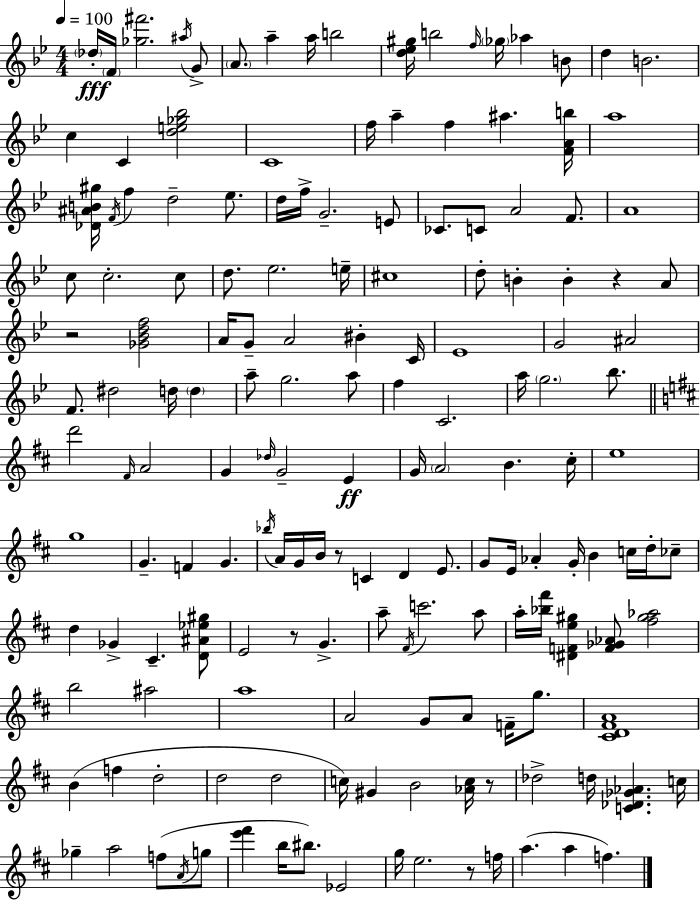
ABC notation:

X:1
T:
M:4/4
L:1/8
Q:1/4=100
K:Bb
!fff!._d/2 F/2 [_g^f']6 {/^a/2} !accent!=G | A3/2 !tenuto!a2 a/2 =b4 | [de^g]/2 =b4 {f/2} _g/2 _a2 =B | d2 =B6 |
c2 C2 [d=e_gb]4 | C8 | f/2 !tenuto!a2 f2 ^a3 [F=A=b]/2 | a8 |
[_D^A=B^g]/2 {/F/2} f2 !tenuto!=d4 e3/2 | d/2 !accent!f/2 !tenuto!G6 =E | _C3/2 =C A4 F3/2 | A8 |
c .c6 c | d3/2 e6 !tenuto!=e/2 | ^c8 | .d .=B2 .=B2 z2 A |
z4 [_GBdf]4 | A/2 !tenuto!G A4 .^B2 C/2 | E8 | G4 ^A4 |
F3/2 ^d4 =d/2 =d2 | !tenuto!a g6 a | f2 C6 | a/2 g6 b3/2 ||
K:Bm
d'4 {F/2} A4 | G2 {_d/2} !tenuto!G4 !ff!E2 | G/2 A4 B3 .c/2 | e8 |
g8 | !tenuto!G3 =F2 G3 | {/_b/2} A/2 G/2 =B/2 z =C2 D2 E3/2 | G E/2 ._A2 .G/2 B2 =c/2 .d/2 !tenuto!_c |
d2 !accent!_G2 !tenuto!C3 [D^A_e^g] | E4 z !accent!G3 | !tenuto!a {/F/2} =c'6 a | .a/2 [_bf']/2 [^D=Fe^g]2 [=F_G_A] [^f^g_a]4 |
b4 ^a4 | a8 | A4 G A !tenuto!=F/2 g3/2 | [CDFA]8 |
(B2 =f2 .d4 | d4 d4 | =c/2) ^G2 B4 [_A=c]/2 z | !accent!_d4 =d/2 [=C_D_G_A]3 =c/2 |
!tenuto!_g2 a4 (=f {/A/2} =g | [e'f']2 b/2 ^b3/2) _E4 | g/2 e6 z =f/2 | (a3 a2 =f3) |]